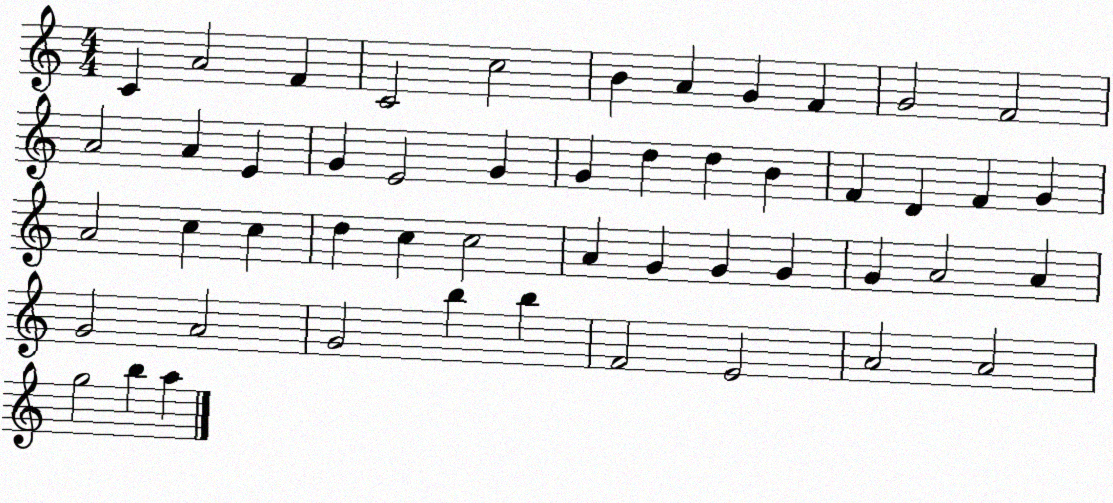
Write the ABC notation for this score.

X:1
T:
M:4/4
L:1/8
K:C
C2 A4 F2 | C4 c4 | B2 A2 G2 F2 | G4 F4 |
A4 A2 E2 | G2 E4 G2 | G2 d2 d2 B2 | F2 D2 F2 G2 |
A4 c2 c2 | d2 c2 c4 | A2 G2 G2 G2 | G2 A4 A2 |
G4 A4 | G4 b2 b2 | F4 E4 | A4 A4 |
g4 b2 a2 |]